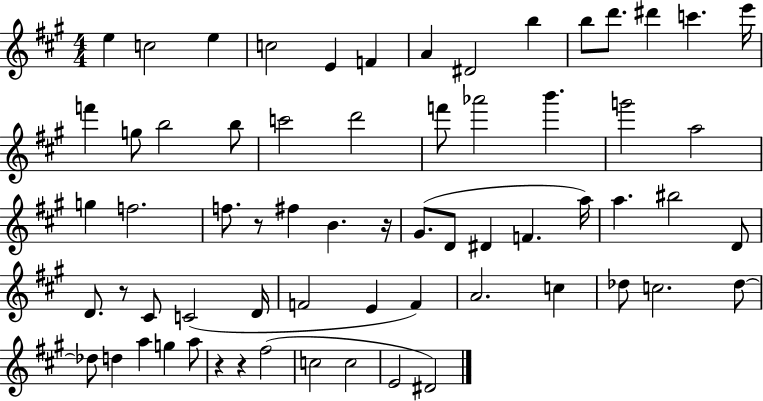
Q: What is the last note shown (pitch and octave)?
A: D#4